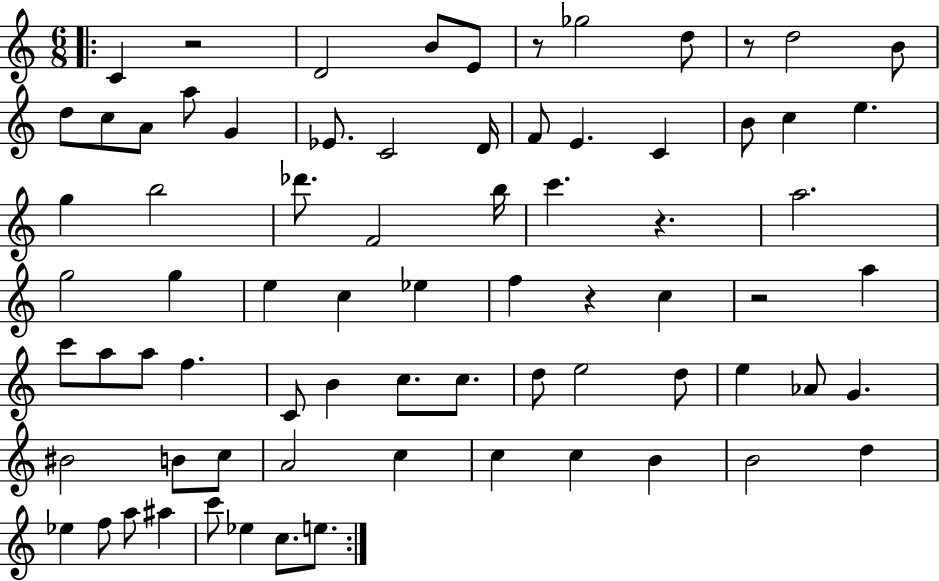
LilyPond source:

{
  \clef treble
  \numericTimeSignature
  \time 6/8
  \key c \major
  \repeat volta 2 { \bar ".|:" c'4 r2 | d'2 b'8 e'8 | r8 ges''2 d''8 | r8 d''2 b'8 | \break d''8 c''8 a'8 a''8 g'4 | ees'8. c'2 d'16 | f'8 e'4. c'4 | b'8 c''4 e''4. | \break g''4 b''2 | des'''8. f'2 b''16 | c'''4. r4. | a''2. | \break g''2 g''4 | e''4 c''4 ees''4 | f''4 r4 c''4 | r2 a''4 | \break c'''8 a''8 a''8 f''4. | c'8 b'4 c''8. c''8. | d''8 e''2 d''8 | e''4 aes'8 g'4. | \break bis'2 b'8 c''8 | a'2 c''4 | c''4 c''4 b'4 | b'2 d''4 | \break ees''4 f''8 a''8 ais''4 | c'''8 ees''4 c''8. e''8. | }
}